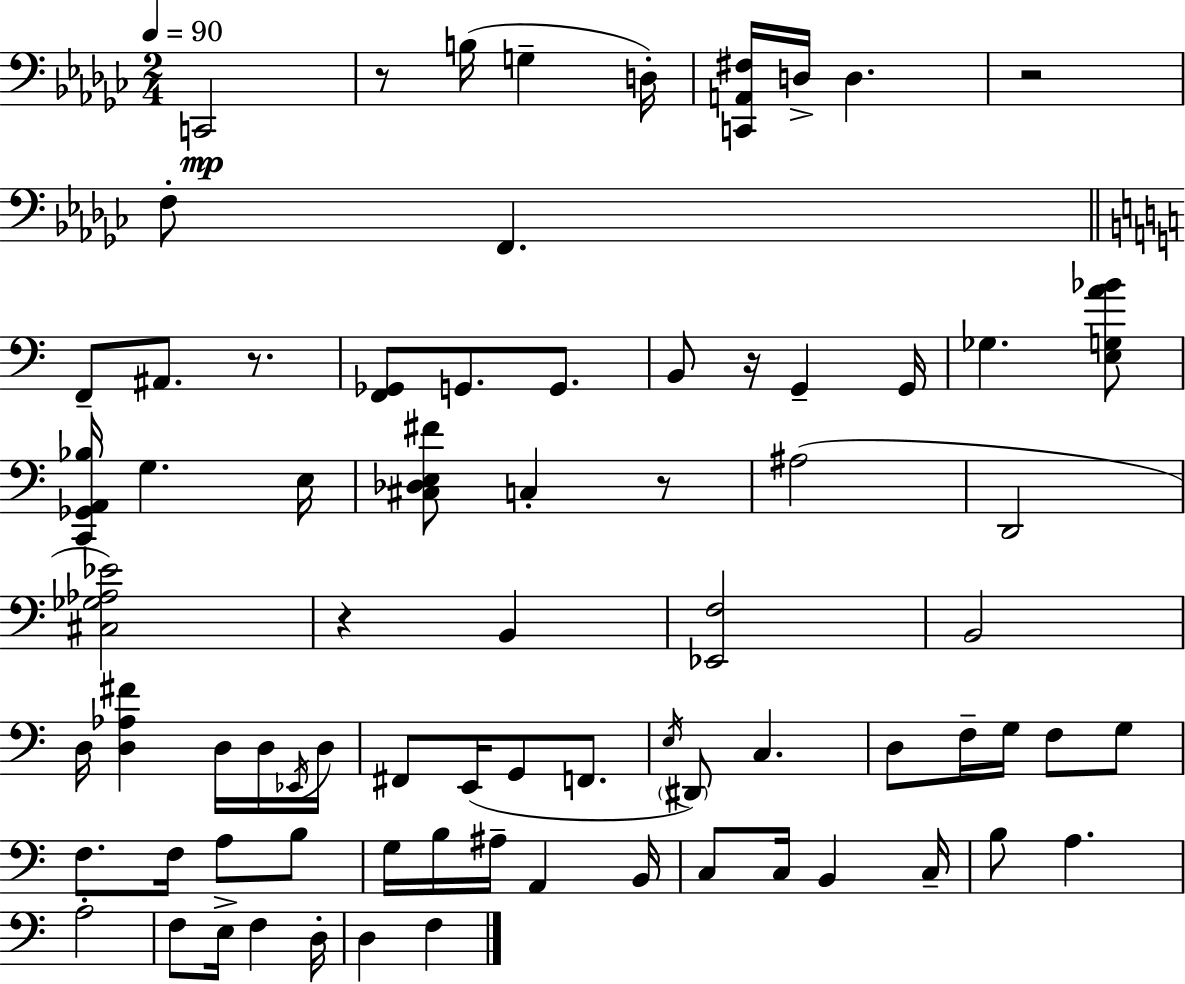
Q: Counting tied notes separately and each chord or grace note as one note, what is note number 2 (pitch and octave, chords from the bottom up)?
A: B3